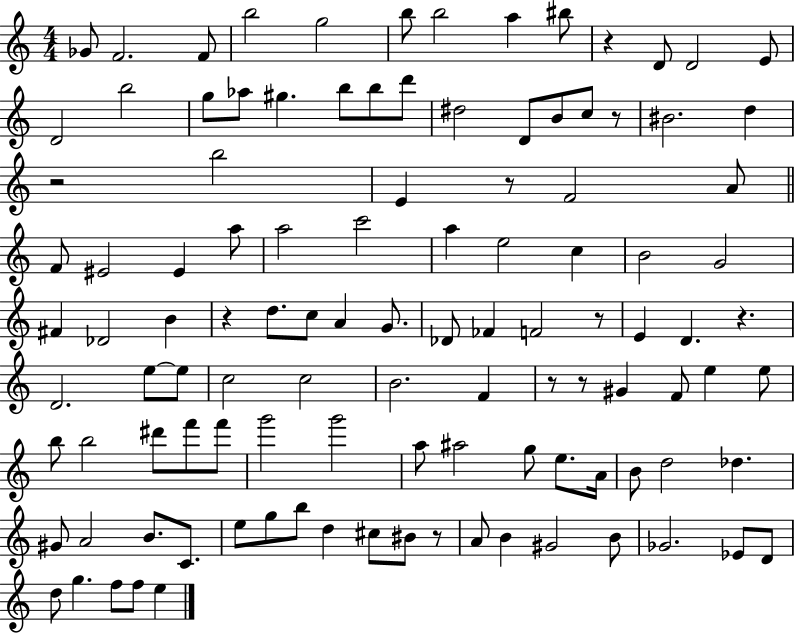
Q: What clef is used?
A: treble